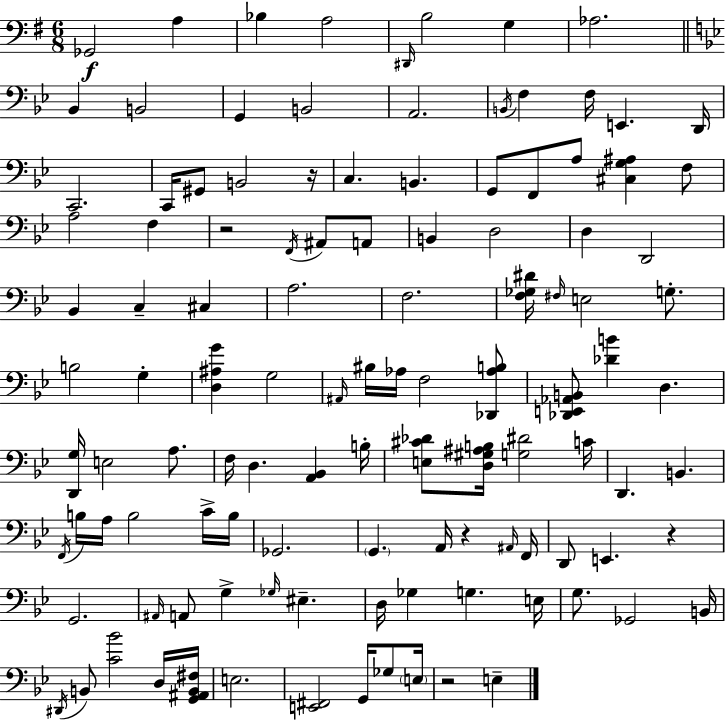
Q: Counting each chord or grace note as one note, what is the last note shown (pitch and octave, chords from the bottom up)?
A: E3